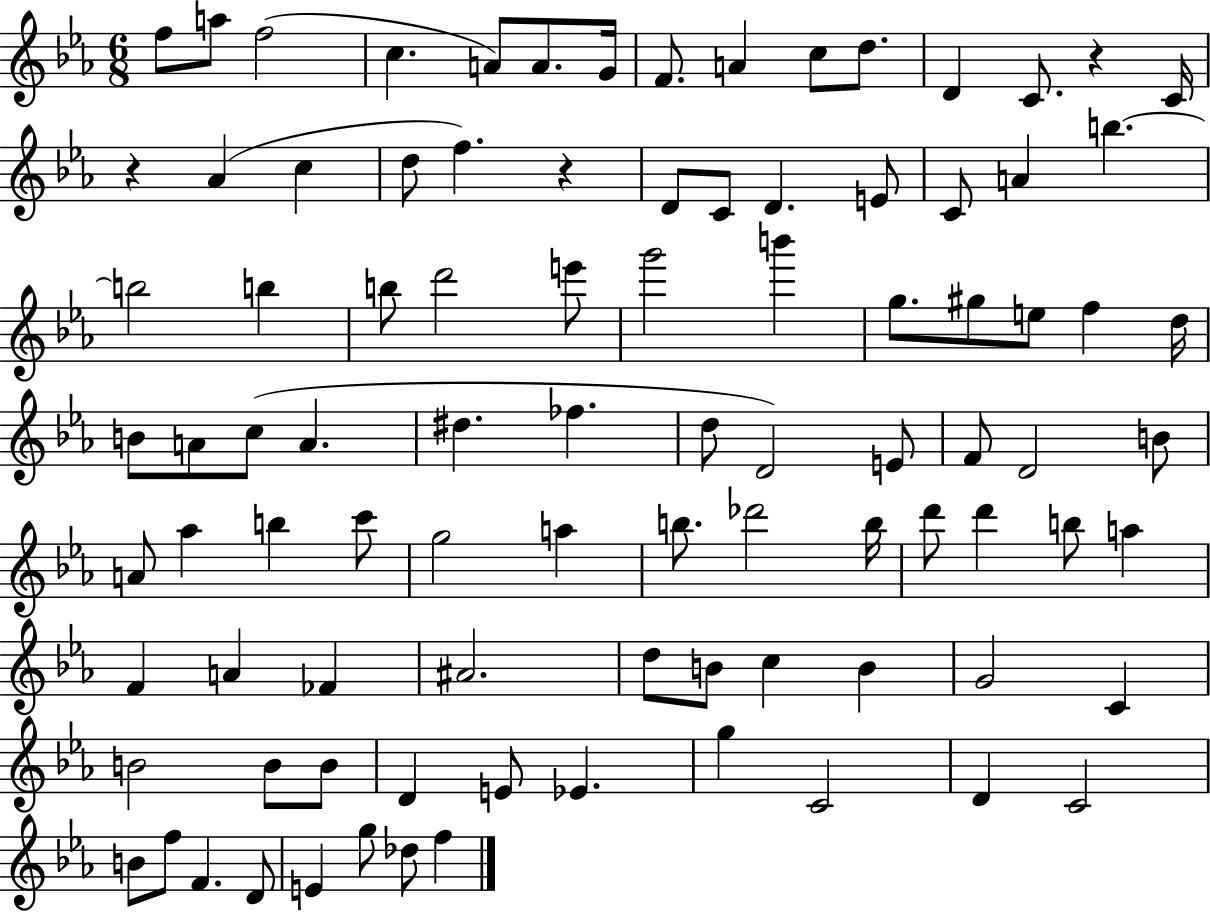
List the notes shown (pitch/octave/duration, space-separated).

F5/e A5/e F5/h C5/q. A4/e A4/e. G4/s F4/e. A4/q C5/e D5/e. D4/q C4/e. R/q C4/s R/q Ab4/q C5/q D5/e F5/q. R/q D4/e C4/e D4/q. E4/e C4/e A4/q B5/q. B5/h B5/q B5/e D6/h E6/e G6/h B6/q G5/e. G#5/e E5/e F5/q D5/s B4/e A4/e C5/e A4/q. D#5/q. Fb5/q. D5/e D4/h E4/e F4/e D4/h B4/e A4/e Ab5/q B5/q C6/e G5/h A5/q B5/e. Db6/h B5/s D6/e D6/q B5/e A5/q F4/q A4/q Fb4/q A#4/h. D5/e B4/e C5/q B4/q G4/h C4/q B4/h B4/e B4/e D4/q E4/e Eb4/q. G5/q C4/h D4/q C4/h B4/e F5/e F4/q. D4/e E4/q G5/e Db5/e F5/q